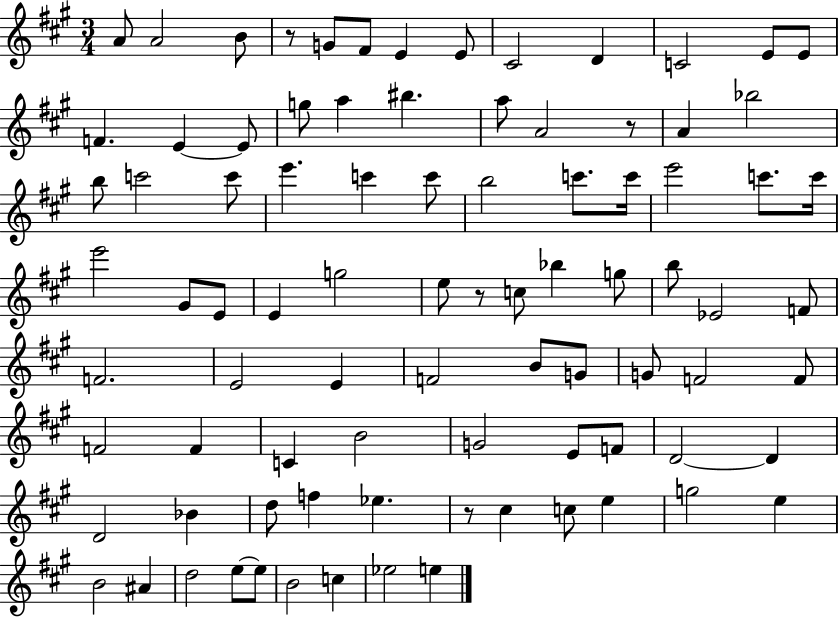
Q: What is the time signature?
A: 3/4